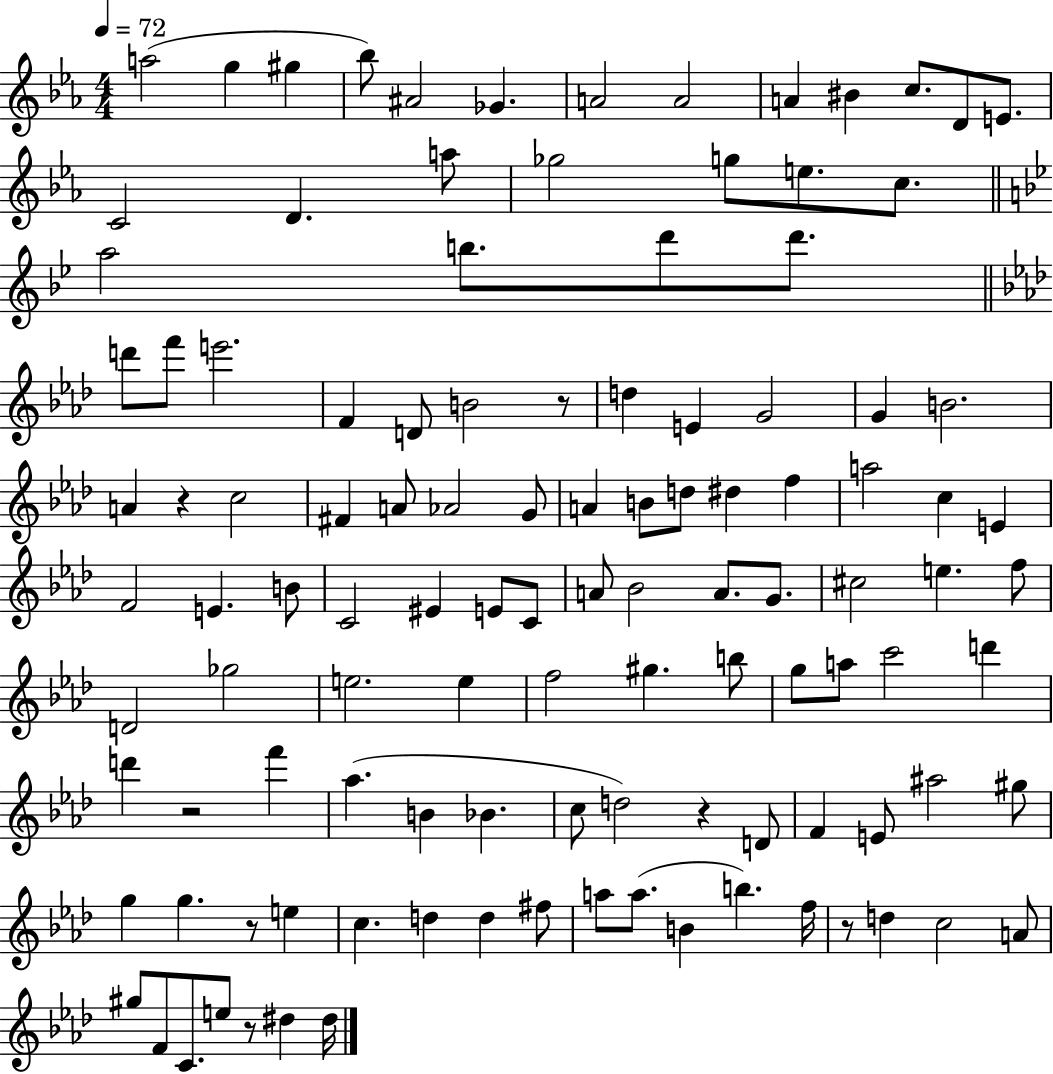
{
  \clef treble
  \numericTimeSignature
  \time 4/4
  \key ees \major
  \tempo 4 = 72
  a''2( g''4 gis''4 | bes''8) ais'2 ges'4. | a'2 a'2 | a'4 bis'4 c''8. d'8 e'8. | \break c'2 d'4. a''8 | ges''2 g''8 e''8. c''8. | \bar "||" \break \key bes \major a''2 b''8. d'''8 d'''8. | \bar "||" \break \key aes \major d'''8 f'''8 e'''2. | f'4 d'8 b'2 r8 | d''4 e'4 g'2 | g'4 b'2. | \break a'4 r4 c''2 | fis'4 a'8 aes'2 g'8 | a'4 b'8 d''8 dis''4 f''4 | a''2 c''4 e'4 | \break f'2 e'4. b'8 | c'2 eis'4 e'8 c'8 | a'8 bes'2 a'8. g'8. | cis''2 e''4. f''8 | \break d'2 ges''2 | e''2. e''4 | f''2 gis''4. b''8 | g''8 a''8 c'''2 d'''4 | \break d'''4 r2 f'''4 | aes''4.( b'4 bes'4. | c''8 d''2) r4 d'8 | f'4 e'8 ais''2 gis''8 | \break g''4 g''4. r8 e''4 | c''4. d''4 d''4 fis''8 | a''8 a''8.( b'4 b''4.) f''16 | r8 d''4 c''2 a'8 | \break gis''8 f'8 c'8. e''8 r8 dis''4 dis''16 | \bar "|."
}